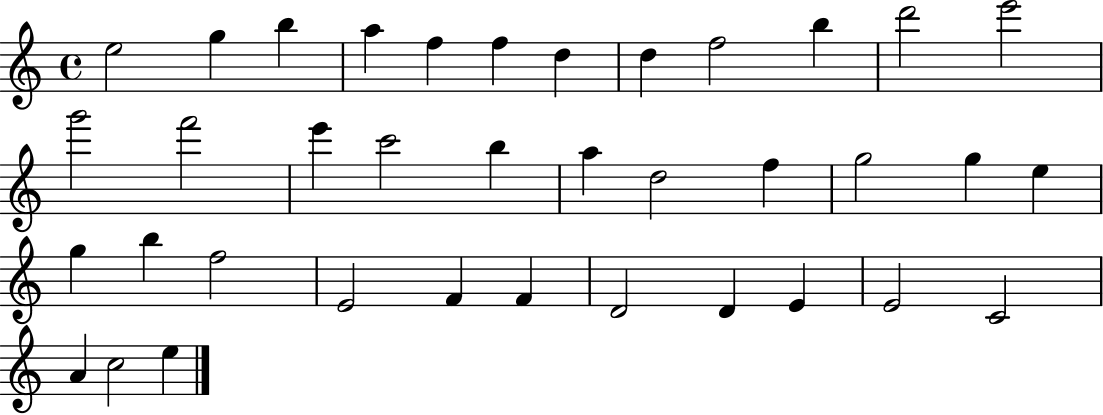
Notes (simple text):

E5/h G5/q B5/q A5/q F5/q F5/q D5/q D5/q F5/h B5/q D6/h E6/h G6/h F6/h E6/q C6/h B5/q A5/q D5/h F5/q G5/h G5/q E5/q G5/q B5/q F5/h E4/h F4/q F4/q D4/h D4/q E4/q E4/h C4/h A4/q C5/h E5/q